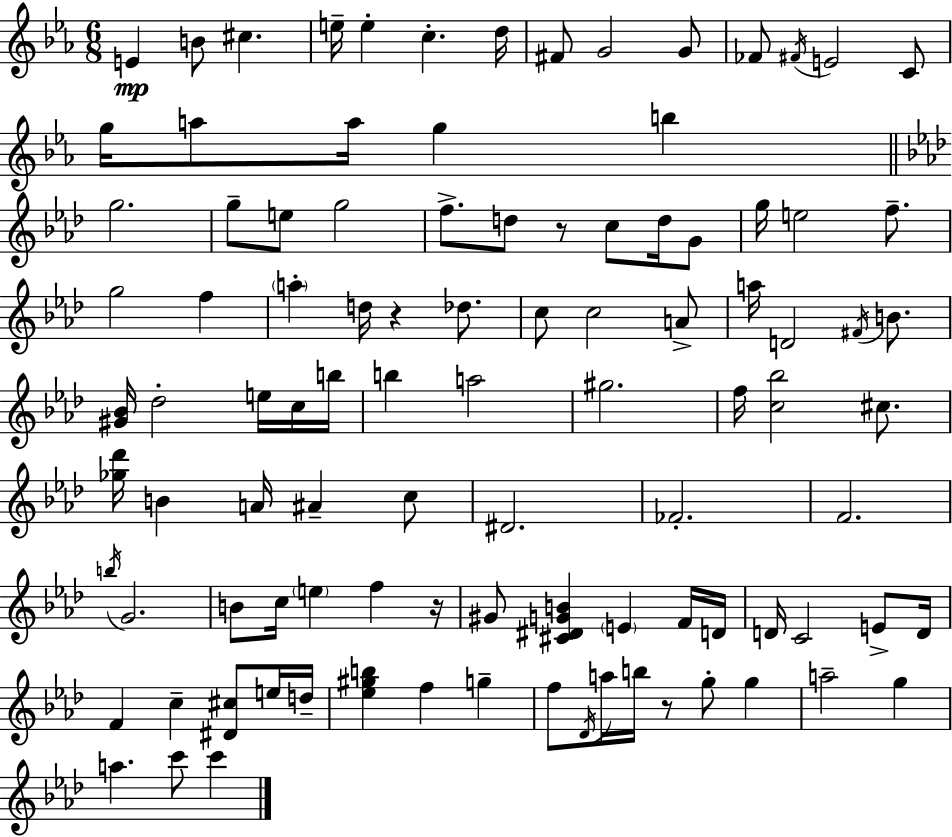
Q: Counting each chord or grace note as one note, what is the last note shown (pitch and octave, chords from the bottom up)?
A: C6